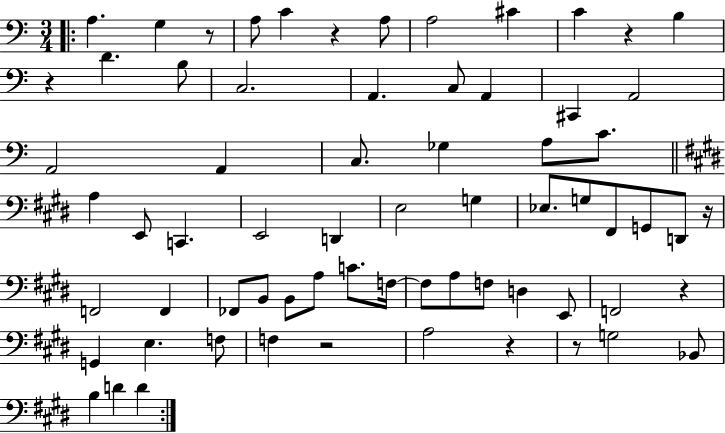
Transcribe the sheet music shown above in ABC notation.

X:1
T:
M:3/4
L:1/8
K:C clef=bass
|: A,3 G,2 z | A, C2 z2 A, | A,4 ^C2 | C2 z2 B,2 |
z2 D3 B, | C,6 | A,,3 C, A,,2 | ^C,,2 A,,4 |
A,,4 A,,2 | C,3/2 _G,2 A, C3/2 ||
K:E clef=bass
A,2 E,, =C,,3 | E,,4 =D,,2 | E,4 =G,2 | _E,3/2 =G, F,, =G,, =D,, z/2 |
=F,,4 =F,,2 | _F,, B,, B,, A, =C3/2 =F,/2- | =F, A, =F, =D,2 E,, | =F,,4 z2 |
=G,,2 E,3 =F, | =F,2 z4 | A,4 z2 | z =G,4 _B,, |
B,2 =D2 =D2 :|